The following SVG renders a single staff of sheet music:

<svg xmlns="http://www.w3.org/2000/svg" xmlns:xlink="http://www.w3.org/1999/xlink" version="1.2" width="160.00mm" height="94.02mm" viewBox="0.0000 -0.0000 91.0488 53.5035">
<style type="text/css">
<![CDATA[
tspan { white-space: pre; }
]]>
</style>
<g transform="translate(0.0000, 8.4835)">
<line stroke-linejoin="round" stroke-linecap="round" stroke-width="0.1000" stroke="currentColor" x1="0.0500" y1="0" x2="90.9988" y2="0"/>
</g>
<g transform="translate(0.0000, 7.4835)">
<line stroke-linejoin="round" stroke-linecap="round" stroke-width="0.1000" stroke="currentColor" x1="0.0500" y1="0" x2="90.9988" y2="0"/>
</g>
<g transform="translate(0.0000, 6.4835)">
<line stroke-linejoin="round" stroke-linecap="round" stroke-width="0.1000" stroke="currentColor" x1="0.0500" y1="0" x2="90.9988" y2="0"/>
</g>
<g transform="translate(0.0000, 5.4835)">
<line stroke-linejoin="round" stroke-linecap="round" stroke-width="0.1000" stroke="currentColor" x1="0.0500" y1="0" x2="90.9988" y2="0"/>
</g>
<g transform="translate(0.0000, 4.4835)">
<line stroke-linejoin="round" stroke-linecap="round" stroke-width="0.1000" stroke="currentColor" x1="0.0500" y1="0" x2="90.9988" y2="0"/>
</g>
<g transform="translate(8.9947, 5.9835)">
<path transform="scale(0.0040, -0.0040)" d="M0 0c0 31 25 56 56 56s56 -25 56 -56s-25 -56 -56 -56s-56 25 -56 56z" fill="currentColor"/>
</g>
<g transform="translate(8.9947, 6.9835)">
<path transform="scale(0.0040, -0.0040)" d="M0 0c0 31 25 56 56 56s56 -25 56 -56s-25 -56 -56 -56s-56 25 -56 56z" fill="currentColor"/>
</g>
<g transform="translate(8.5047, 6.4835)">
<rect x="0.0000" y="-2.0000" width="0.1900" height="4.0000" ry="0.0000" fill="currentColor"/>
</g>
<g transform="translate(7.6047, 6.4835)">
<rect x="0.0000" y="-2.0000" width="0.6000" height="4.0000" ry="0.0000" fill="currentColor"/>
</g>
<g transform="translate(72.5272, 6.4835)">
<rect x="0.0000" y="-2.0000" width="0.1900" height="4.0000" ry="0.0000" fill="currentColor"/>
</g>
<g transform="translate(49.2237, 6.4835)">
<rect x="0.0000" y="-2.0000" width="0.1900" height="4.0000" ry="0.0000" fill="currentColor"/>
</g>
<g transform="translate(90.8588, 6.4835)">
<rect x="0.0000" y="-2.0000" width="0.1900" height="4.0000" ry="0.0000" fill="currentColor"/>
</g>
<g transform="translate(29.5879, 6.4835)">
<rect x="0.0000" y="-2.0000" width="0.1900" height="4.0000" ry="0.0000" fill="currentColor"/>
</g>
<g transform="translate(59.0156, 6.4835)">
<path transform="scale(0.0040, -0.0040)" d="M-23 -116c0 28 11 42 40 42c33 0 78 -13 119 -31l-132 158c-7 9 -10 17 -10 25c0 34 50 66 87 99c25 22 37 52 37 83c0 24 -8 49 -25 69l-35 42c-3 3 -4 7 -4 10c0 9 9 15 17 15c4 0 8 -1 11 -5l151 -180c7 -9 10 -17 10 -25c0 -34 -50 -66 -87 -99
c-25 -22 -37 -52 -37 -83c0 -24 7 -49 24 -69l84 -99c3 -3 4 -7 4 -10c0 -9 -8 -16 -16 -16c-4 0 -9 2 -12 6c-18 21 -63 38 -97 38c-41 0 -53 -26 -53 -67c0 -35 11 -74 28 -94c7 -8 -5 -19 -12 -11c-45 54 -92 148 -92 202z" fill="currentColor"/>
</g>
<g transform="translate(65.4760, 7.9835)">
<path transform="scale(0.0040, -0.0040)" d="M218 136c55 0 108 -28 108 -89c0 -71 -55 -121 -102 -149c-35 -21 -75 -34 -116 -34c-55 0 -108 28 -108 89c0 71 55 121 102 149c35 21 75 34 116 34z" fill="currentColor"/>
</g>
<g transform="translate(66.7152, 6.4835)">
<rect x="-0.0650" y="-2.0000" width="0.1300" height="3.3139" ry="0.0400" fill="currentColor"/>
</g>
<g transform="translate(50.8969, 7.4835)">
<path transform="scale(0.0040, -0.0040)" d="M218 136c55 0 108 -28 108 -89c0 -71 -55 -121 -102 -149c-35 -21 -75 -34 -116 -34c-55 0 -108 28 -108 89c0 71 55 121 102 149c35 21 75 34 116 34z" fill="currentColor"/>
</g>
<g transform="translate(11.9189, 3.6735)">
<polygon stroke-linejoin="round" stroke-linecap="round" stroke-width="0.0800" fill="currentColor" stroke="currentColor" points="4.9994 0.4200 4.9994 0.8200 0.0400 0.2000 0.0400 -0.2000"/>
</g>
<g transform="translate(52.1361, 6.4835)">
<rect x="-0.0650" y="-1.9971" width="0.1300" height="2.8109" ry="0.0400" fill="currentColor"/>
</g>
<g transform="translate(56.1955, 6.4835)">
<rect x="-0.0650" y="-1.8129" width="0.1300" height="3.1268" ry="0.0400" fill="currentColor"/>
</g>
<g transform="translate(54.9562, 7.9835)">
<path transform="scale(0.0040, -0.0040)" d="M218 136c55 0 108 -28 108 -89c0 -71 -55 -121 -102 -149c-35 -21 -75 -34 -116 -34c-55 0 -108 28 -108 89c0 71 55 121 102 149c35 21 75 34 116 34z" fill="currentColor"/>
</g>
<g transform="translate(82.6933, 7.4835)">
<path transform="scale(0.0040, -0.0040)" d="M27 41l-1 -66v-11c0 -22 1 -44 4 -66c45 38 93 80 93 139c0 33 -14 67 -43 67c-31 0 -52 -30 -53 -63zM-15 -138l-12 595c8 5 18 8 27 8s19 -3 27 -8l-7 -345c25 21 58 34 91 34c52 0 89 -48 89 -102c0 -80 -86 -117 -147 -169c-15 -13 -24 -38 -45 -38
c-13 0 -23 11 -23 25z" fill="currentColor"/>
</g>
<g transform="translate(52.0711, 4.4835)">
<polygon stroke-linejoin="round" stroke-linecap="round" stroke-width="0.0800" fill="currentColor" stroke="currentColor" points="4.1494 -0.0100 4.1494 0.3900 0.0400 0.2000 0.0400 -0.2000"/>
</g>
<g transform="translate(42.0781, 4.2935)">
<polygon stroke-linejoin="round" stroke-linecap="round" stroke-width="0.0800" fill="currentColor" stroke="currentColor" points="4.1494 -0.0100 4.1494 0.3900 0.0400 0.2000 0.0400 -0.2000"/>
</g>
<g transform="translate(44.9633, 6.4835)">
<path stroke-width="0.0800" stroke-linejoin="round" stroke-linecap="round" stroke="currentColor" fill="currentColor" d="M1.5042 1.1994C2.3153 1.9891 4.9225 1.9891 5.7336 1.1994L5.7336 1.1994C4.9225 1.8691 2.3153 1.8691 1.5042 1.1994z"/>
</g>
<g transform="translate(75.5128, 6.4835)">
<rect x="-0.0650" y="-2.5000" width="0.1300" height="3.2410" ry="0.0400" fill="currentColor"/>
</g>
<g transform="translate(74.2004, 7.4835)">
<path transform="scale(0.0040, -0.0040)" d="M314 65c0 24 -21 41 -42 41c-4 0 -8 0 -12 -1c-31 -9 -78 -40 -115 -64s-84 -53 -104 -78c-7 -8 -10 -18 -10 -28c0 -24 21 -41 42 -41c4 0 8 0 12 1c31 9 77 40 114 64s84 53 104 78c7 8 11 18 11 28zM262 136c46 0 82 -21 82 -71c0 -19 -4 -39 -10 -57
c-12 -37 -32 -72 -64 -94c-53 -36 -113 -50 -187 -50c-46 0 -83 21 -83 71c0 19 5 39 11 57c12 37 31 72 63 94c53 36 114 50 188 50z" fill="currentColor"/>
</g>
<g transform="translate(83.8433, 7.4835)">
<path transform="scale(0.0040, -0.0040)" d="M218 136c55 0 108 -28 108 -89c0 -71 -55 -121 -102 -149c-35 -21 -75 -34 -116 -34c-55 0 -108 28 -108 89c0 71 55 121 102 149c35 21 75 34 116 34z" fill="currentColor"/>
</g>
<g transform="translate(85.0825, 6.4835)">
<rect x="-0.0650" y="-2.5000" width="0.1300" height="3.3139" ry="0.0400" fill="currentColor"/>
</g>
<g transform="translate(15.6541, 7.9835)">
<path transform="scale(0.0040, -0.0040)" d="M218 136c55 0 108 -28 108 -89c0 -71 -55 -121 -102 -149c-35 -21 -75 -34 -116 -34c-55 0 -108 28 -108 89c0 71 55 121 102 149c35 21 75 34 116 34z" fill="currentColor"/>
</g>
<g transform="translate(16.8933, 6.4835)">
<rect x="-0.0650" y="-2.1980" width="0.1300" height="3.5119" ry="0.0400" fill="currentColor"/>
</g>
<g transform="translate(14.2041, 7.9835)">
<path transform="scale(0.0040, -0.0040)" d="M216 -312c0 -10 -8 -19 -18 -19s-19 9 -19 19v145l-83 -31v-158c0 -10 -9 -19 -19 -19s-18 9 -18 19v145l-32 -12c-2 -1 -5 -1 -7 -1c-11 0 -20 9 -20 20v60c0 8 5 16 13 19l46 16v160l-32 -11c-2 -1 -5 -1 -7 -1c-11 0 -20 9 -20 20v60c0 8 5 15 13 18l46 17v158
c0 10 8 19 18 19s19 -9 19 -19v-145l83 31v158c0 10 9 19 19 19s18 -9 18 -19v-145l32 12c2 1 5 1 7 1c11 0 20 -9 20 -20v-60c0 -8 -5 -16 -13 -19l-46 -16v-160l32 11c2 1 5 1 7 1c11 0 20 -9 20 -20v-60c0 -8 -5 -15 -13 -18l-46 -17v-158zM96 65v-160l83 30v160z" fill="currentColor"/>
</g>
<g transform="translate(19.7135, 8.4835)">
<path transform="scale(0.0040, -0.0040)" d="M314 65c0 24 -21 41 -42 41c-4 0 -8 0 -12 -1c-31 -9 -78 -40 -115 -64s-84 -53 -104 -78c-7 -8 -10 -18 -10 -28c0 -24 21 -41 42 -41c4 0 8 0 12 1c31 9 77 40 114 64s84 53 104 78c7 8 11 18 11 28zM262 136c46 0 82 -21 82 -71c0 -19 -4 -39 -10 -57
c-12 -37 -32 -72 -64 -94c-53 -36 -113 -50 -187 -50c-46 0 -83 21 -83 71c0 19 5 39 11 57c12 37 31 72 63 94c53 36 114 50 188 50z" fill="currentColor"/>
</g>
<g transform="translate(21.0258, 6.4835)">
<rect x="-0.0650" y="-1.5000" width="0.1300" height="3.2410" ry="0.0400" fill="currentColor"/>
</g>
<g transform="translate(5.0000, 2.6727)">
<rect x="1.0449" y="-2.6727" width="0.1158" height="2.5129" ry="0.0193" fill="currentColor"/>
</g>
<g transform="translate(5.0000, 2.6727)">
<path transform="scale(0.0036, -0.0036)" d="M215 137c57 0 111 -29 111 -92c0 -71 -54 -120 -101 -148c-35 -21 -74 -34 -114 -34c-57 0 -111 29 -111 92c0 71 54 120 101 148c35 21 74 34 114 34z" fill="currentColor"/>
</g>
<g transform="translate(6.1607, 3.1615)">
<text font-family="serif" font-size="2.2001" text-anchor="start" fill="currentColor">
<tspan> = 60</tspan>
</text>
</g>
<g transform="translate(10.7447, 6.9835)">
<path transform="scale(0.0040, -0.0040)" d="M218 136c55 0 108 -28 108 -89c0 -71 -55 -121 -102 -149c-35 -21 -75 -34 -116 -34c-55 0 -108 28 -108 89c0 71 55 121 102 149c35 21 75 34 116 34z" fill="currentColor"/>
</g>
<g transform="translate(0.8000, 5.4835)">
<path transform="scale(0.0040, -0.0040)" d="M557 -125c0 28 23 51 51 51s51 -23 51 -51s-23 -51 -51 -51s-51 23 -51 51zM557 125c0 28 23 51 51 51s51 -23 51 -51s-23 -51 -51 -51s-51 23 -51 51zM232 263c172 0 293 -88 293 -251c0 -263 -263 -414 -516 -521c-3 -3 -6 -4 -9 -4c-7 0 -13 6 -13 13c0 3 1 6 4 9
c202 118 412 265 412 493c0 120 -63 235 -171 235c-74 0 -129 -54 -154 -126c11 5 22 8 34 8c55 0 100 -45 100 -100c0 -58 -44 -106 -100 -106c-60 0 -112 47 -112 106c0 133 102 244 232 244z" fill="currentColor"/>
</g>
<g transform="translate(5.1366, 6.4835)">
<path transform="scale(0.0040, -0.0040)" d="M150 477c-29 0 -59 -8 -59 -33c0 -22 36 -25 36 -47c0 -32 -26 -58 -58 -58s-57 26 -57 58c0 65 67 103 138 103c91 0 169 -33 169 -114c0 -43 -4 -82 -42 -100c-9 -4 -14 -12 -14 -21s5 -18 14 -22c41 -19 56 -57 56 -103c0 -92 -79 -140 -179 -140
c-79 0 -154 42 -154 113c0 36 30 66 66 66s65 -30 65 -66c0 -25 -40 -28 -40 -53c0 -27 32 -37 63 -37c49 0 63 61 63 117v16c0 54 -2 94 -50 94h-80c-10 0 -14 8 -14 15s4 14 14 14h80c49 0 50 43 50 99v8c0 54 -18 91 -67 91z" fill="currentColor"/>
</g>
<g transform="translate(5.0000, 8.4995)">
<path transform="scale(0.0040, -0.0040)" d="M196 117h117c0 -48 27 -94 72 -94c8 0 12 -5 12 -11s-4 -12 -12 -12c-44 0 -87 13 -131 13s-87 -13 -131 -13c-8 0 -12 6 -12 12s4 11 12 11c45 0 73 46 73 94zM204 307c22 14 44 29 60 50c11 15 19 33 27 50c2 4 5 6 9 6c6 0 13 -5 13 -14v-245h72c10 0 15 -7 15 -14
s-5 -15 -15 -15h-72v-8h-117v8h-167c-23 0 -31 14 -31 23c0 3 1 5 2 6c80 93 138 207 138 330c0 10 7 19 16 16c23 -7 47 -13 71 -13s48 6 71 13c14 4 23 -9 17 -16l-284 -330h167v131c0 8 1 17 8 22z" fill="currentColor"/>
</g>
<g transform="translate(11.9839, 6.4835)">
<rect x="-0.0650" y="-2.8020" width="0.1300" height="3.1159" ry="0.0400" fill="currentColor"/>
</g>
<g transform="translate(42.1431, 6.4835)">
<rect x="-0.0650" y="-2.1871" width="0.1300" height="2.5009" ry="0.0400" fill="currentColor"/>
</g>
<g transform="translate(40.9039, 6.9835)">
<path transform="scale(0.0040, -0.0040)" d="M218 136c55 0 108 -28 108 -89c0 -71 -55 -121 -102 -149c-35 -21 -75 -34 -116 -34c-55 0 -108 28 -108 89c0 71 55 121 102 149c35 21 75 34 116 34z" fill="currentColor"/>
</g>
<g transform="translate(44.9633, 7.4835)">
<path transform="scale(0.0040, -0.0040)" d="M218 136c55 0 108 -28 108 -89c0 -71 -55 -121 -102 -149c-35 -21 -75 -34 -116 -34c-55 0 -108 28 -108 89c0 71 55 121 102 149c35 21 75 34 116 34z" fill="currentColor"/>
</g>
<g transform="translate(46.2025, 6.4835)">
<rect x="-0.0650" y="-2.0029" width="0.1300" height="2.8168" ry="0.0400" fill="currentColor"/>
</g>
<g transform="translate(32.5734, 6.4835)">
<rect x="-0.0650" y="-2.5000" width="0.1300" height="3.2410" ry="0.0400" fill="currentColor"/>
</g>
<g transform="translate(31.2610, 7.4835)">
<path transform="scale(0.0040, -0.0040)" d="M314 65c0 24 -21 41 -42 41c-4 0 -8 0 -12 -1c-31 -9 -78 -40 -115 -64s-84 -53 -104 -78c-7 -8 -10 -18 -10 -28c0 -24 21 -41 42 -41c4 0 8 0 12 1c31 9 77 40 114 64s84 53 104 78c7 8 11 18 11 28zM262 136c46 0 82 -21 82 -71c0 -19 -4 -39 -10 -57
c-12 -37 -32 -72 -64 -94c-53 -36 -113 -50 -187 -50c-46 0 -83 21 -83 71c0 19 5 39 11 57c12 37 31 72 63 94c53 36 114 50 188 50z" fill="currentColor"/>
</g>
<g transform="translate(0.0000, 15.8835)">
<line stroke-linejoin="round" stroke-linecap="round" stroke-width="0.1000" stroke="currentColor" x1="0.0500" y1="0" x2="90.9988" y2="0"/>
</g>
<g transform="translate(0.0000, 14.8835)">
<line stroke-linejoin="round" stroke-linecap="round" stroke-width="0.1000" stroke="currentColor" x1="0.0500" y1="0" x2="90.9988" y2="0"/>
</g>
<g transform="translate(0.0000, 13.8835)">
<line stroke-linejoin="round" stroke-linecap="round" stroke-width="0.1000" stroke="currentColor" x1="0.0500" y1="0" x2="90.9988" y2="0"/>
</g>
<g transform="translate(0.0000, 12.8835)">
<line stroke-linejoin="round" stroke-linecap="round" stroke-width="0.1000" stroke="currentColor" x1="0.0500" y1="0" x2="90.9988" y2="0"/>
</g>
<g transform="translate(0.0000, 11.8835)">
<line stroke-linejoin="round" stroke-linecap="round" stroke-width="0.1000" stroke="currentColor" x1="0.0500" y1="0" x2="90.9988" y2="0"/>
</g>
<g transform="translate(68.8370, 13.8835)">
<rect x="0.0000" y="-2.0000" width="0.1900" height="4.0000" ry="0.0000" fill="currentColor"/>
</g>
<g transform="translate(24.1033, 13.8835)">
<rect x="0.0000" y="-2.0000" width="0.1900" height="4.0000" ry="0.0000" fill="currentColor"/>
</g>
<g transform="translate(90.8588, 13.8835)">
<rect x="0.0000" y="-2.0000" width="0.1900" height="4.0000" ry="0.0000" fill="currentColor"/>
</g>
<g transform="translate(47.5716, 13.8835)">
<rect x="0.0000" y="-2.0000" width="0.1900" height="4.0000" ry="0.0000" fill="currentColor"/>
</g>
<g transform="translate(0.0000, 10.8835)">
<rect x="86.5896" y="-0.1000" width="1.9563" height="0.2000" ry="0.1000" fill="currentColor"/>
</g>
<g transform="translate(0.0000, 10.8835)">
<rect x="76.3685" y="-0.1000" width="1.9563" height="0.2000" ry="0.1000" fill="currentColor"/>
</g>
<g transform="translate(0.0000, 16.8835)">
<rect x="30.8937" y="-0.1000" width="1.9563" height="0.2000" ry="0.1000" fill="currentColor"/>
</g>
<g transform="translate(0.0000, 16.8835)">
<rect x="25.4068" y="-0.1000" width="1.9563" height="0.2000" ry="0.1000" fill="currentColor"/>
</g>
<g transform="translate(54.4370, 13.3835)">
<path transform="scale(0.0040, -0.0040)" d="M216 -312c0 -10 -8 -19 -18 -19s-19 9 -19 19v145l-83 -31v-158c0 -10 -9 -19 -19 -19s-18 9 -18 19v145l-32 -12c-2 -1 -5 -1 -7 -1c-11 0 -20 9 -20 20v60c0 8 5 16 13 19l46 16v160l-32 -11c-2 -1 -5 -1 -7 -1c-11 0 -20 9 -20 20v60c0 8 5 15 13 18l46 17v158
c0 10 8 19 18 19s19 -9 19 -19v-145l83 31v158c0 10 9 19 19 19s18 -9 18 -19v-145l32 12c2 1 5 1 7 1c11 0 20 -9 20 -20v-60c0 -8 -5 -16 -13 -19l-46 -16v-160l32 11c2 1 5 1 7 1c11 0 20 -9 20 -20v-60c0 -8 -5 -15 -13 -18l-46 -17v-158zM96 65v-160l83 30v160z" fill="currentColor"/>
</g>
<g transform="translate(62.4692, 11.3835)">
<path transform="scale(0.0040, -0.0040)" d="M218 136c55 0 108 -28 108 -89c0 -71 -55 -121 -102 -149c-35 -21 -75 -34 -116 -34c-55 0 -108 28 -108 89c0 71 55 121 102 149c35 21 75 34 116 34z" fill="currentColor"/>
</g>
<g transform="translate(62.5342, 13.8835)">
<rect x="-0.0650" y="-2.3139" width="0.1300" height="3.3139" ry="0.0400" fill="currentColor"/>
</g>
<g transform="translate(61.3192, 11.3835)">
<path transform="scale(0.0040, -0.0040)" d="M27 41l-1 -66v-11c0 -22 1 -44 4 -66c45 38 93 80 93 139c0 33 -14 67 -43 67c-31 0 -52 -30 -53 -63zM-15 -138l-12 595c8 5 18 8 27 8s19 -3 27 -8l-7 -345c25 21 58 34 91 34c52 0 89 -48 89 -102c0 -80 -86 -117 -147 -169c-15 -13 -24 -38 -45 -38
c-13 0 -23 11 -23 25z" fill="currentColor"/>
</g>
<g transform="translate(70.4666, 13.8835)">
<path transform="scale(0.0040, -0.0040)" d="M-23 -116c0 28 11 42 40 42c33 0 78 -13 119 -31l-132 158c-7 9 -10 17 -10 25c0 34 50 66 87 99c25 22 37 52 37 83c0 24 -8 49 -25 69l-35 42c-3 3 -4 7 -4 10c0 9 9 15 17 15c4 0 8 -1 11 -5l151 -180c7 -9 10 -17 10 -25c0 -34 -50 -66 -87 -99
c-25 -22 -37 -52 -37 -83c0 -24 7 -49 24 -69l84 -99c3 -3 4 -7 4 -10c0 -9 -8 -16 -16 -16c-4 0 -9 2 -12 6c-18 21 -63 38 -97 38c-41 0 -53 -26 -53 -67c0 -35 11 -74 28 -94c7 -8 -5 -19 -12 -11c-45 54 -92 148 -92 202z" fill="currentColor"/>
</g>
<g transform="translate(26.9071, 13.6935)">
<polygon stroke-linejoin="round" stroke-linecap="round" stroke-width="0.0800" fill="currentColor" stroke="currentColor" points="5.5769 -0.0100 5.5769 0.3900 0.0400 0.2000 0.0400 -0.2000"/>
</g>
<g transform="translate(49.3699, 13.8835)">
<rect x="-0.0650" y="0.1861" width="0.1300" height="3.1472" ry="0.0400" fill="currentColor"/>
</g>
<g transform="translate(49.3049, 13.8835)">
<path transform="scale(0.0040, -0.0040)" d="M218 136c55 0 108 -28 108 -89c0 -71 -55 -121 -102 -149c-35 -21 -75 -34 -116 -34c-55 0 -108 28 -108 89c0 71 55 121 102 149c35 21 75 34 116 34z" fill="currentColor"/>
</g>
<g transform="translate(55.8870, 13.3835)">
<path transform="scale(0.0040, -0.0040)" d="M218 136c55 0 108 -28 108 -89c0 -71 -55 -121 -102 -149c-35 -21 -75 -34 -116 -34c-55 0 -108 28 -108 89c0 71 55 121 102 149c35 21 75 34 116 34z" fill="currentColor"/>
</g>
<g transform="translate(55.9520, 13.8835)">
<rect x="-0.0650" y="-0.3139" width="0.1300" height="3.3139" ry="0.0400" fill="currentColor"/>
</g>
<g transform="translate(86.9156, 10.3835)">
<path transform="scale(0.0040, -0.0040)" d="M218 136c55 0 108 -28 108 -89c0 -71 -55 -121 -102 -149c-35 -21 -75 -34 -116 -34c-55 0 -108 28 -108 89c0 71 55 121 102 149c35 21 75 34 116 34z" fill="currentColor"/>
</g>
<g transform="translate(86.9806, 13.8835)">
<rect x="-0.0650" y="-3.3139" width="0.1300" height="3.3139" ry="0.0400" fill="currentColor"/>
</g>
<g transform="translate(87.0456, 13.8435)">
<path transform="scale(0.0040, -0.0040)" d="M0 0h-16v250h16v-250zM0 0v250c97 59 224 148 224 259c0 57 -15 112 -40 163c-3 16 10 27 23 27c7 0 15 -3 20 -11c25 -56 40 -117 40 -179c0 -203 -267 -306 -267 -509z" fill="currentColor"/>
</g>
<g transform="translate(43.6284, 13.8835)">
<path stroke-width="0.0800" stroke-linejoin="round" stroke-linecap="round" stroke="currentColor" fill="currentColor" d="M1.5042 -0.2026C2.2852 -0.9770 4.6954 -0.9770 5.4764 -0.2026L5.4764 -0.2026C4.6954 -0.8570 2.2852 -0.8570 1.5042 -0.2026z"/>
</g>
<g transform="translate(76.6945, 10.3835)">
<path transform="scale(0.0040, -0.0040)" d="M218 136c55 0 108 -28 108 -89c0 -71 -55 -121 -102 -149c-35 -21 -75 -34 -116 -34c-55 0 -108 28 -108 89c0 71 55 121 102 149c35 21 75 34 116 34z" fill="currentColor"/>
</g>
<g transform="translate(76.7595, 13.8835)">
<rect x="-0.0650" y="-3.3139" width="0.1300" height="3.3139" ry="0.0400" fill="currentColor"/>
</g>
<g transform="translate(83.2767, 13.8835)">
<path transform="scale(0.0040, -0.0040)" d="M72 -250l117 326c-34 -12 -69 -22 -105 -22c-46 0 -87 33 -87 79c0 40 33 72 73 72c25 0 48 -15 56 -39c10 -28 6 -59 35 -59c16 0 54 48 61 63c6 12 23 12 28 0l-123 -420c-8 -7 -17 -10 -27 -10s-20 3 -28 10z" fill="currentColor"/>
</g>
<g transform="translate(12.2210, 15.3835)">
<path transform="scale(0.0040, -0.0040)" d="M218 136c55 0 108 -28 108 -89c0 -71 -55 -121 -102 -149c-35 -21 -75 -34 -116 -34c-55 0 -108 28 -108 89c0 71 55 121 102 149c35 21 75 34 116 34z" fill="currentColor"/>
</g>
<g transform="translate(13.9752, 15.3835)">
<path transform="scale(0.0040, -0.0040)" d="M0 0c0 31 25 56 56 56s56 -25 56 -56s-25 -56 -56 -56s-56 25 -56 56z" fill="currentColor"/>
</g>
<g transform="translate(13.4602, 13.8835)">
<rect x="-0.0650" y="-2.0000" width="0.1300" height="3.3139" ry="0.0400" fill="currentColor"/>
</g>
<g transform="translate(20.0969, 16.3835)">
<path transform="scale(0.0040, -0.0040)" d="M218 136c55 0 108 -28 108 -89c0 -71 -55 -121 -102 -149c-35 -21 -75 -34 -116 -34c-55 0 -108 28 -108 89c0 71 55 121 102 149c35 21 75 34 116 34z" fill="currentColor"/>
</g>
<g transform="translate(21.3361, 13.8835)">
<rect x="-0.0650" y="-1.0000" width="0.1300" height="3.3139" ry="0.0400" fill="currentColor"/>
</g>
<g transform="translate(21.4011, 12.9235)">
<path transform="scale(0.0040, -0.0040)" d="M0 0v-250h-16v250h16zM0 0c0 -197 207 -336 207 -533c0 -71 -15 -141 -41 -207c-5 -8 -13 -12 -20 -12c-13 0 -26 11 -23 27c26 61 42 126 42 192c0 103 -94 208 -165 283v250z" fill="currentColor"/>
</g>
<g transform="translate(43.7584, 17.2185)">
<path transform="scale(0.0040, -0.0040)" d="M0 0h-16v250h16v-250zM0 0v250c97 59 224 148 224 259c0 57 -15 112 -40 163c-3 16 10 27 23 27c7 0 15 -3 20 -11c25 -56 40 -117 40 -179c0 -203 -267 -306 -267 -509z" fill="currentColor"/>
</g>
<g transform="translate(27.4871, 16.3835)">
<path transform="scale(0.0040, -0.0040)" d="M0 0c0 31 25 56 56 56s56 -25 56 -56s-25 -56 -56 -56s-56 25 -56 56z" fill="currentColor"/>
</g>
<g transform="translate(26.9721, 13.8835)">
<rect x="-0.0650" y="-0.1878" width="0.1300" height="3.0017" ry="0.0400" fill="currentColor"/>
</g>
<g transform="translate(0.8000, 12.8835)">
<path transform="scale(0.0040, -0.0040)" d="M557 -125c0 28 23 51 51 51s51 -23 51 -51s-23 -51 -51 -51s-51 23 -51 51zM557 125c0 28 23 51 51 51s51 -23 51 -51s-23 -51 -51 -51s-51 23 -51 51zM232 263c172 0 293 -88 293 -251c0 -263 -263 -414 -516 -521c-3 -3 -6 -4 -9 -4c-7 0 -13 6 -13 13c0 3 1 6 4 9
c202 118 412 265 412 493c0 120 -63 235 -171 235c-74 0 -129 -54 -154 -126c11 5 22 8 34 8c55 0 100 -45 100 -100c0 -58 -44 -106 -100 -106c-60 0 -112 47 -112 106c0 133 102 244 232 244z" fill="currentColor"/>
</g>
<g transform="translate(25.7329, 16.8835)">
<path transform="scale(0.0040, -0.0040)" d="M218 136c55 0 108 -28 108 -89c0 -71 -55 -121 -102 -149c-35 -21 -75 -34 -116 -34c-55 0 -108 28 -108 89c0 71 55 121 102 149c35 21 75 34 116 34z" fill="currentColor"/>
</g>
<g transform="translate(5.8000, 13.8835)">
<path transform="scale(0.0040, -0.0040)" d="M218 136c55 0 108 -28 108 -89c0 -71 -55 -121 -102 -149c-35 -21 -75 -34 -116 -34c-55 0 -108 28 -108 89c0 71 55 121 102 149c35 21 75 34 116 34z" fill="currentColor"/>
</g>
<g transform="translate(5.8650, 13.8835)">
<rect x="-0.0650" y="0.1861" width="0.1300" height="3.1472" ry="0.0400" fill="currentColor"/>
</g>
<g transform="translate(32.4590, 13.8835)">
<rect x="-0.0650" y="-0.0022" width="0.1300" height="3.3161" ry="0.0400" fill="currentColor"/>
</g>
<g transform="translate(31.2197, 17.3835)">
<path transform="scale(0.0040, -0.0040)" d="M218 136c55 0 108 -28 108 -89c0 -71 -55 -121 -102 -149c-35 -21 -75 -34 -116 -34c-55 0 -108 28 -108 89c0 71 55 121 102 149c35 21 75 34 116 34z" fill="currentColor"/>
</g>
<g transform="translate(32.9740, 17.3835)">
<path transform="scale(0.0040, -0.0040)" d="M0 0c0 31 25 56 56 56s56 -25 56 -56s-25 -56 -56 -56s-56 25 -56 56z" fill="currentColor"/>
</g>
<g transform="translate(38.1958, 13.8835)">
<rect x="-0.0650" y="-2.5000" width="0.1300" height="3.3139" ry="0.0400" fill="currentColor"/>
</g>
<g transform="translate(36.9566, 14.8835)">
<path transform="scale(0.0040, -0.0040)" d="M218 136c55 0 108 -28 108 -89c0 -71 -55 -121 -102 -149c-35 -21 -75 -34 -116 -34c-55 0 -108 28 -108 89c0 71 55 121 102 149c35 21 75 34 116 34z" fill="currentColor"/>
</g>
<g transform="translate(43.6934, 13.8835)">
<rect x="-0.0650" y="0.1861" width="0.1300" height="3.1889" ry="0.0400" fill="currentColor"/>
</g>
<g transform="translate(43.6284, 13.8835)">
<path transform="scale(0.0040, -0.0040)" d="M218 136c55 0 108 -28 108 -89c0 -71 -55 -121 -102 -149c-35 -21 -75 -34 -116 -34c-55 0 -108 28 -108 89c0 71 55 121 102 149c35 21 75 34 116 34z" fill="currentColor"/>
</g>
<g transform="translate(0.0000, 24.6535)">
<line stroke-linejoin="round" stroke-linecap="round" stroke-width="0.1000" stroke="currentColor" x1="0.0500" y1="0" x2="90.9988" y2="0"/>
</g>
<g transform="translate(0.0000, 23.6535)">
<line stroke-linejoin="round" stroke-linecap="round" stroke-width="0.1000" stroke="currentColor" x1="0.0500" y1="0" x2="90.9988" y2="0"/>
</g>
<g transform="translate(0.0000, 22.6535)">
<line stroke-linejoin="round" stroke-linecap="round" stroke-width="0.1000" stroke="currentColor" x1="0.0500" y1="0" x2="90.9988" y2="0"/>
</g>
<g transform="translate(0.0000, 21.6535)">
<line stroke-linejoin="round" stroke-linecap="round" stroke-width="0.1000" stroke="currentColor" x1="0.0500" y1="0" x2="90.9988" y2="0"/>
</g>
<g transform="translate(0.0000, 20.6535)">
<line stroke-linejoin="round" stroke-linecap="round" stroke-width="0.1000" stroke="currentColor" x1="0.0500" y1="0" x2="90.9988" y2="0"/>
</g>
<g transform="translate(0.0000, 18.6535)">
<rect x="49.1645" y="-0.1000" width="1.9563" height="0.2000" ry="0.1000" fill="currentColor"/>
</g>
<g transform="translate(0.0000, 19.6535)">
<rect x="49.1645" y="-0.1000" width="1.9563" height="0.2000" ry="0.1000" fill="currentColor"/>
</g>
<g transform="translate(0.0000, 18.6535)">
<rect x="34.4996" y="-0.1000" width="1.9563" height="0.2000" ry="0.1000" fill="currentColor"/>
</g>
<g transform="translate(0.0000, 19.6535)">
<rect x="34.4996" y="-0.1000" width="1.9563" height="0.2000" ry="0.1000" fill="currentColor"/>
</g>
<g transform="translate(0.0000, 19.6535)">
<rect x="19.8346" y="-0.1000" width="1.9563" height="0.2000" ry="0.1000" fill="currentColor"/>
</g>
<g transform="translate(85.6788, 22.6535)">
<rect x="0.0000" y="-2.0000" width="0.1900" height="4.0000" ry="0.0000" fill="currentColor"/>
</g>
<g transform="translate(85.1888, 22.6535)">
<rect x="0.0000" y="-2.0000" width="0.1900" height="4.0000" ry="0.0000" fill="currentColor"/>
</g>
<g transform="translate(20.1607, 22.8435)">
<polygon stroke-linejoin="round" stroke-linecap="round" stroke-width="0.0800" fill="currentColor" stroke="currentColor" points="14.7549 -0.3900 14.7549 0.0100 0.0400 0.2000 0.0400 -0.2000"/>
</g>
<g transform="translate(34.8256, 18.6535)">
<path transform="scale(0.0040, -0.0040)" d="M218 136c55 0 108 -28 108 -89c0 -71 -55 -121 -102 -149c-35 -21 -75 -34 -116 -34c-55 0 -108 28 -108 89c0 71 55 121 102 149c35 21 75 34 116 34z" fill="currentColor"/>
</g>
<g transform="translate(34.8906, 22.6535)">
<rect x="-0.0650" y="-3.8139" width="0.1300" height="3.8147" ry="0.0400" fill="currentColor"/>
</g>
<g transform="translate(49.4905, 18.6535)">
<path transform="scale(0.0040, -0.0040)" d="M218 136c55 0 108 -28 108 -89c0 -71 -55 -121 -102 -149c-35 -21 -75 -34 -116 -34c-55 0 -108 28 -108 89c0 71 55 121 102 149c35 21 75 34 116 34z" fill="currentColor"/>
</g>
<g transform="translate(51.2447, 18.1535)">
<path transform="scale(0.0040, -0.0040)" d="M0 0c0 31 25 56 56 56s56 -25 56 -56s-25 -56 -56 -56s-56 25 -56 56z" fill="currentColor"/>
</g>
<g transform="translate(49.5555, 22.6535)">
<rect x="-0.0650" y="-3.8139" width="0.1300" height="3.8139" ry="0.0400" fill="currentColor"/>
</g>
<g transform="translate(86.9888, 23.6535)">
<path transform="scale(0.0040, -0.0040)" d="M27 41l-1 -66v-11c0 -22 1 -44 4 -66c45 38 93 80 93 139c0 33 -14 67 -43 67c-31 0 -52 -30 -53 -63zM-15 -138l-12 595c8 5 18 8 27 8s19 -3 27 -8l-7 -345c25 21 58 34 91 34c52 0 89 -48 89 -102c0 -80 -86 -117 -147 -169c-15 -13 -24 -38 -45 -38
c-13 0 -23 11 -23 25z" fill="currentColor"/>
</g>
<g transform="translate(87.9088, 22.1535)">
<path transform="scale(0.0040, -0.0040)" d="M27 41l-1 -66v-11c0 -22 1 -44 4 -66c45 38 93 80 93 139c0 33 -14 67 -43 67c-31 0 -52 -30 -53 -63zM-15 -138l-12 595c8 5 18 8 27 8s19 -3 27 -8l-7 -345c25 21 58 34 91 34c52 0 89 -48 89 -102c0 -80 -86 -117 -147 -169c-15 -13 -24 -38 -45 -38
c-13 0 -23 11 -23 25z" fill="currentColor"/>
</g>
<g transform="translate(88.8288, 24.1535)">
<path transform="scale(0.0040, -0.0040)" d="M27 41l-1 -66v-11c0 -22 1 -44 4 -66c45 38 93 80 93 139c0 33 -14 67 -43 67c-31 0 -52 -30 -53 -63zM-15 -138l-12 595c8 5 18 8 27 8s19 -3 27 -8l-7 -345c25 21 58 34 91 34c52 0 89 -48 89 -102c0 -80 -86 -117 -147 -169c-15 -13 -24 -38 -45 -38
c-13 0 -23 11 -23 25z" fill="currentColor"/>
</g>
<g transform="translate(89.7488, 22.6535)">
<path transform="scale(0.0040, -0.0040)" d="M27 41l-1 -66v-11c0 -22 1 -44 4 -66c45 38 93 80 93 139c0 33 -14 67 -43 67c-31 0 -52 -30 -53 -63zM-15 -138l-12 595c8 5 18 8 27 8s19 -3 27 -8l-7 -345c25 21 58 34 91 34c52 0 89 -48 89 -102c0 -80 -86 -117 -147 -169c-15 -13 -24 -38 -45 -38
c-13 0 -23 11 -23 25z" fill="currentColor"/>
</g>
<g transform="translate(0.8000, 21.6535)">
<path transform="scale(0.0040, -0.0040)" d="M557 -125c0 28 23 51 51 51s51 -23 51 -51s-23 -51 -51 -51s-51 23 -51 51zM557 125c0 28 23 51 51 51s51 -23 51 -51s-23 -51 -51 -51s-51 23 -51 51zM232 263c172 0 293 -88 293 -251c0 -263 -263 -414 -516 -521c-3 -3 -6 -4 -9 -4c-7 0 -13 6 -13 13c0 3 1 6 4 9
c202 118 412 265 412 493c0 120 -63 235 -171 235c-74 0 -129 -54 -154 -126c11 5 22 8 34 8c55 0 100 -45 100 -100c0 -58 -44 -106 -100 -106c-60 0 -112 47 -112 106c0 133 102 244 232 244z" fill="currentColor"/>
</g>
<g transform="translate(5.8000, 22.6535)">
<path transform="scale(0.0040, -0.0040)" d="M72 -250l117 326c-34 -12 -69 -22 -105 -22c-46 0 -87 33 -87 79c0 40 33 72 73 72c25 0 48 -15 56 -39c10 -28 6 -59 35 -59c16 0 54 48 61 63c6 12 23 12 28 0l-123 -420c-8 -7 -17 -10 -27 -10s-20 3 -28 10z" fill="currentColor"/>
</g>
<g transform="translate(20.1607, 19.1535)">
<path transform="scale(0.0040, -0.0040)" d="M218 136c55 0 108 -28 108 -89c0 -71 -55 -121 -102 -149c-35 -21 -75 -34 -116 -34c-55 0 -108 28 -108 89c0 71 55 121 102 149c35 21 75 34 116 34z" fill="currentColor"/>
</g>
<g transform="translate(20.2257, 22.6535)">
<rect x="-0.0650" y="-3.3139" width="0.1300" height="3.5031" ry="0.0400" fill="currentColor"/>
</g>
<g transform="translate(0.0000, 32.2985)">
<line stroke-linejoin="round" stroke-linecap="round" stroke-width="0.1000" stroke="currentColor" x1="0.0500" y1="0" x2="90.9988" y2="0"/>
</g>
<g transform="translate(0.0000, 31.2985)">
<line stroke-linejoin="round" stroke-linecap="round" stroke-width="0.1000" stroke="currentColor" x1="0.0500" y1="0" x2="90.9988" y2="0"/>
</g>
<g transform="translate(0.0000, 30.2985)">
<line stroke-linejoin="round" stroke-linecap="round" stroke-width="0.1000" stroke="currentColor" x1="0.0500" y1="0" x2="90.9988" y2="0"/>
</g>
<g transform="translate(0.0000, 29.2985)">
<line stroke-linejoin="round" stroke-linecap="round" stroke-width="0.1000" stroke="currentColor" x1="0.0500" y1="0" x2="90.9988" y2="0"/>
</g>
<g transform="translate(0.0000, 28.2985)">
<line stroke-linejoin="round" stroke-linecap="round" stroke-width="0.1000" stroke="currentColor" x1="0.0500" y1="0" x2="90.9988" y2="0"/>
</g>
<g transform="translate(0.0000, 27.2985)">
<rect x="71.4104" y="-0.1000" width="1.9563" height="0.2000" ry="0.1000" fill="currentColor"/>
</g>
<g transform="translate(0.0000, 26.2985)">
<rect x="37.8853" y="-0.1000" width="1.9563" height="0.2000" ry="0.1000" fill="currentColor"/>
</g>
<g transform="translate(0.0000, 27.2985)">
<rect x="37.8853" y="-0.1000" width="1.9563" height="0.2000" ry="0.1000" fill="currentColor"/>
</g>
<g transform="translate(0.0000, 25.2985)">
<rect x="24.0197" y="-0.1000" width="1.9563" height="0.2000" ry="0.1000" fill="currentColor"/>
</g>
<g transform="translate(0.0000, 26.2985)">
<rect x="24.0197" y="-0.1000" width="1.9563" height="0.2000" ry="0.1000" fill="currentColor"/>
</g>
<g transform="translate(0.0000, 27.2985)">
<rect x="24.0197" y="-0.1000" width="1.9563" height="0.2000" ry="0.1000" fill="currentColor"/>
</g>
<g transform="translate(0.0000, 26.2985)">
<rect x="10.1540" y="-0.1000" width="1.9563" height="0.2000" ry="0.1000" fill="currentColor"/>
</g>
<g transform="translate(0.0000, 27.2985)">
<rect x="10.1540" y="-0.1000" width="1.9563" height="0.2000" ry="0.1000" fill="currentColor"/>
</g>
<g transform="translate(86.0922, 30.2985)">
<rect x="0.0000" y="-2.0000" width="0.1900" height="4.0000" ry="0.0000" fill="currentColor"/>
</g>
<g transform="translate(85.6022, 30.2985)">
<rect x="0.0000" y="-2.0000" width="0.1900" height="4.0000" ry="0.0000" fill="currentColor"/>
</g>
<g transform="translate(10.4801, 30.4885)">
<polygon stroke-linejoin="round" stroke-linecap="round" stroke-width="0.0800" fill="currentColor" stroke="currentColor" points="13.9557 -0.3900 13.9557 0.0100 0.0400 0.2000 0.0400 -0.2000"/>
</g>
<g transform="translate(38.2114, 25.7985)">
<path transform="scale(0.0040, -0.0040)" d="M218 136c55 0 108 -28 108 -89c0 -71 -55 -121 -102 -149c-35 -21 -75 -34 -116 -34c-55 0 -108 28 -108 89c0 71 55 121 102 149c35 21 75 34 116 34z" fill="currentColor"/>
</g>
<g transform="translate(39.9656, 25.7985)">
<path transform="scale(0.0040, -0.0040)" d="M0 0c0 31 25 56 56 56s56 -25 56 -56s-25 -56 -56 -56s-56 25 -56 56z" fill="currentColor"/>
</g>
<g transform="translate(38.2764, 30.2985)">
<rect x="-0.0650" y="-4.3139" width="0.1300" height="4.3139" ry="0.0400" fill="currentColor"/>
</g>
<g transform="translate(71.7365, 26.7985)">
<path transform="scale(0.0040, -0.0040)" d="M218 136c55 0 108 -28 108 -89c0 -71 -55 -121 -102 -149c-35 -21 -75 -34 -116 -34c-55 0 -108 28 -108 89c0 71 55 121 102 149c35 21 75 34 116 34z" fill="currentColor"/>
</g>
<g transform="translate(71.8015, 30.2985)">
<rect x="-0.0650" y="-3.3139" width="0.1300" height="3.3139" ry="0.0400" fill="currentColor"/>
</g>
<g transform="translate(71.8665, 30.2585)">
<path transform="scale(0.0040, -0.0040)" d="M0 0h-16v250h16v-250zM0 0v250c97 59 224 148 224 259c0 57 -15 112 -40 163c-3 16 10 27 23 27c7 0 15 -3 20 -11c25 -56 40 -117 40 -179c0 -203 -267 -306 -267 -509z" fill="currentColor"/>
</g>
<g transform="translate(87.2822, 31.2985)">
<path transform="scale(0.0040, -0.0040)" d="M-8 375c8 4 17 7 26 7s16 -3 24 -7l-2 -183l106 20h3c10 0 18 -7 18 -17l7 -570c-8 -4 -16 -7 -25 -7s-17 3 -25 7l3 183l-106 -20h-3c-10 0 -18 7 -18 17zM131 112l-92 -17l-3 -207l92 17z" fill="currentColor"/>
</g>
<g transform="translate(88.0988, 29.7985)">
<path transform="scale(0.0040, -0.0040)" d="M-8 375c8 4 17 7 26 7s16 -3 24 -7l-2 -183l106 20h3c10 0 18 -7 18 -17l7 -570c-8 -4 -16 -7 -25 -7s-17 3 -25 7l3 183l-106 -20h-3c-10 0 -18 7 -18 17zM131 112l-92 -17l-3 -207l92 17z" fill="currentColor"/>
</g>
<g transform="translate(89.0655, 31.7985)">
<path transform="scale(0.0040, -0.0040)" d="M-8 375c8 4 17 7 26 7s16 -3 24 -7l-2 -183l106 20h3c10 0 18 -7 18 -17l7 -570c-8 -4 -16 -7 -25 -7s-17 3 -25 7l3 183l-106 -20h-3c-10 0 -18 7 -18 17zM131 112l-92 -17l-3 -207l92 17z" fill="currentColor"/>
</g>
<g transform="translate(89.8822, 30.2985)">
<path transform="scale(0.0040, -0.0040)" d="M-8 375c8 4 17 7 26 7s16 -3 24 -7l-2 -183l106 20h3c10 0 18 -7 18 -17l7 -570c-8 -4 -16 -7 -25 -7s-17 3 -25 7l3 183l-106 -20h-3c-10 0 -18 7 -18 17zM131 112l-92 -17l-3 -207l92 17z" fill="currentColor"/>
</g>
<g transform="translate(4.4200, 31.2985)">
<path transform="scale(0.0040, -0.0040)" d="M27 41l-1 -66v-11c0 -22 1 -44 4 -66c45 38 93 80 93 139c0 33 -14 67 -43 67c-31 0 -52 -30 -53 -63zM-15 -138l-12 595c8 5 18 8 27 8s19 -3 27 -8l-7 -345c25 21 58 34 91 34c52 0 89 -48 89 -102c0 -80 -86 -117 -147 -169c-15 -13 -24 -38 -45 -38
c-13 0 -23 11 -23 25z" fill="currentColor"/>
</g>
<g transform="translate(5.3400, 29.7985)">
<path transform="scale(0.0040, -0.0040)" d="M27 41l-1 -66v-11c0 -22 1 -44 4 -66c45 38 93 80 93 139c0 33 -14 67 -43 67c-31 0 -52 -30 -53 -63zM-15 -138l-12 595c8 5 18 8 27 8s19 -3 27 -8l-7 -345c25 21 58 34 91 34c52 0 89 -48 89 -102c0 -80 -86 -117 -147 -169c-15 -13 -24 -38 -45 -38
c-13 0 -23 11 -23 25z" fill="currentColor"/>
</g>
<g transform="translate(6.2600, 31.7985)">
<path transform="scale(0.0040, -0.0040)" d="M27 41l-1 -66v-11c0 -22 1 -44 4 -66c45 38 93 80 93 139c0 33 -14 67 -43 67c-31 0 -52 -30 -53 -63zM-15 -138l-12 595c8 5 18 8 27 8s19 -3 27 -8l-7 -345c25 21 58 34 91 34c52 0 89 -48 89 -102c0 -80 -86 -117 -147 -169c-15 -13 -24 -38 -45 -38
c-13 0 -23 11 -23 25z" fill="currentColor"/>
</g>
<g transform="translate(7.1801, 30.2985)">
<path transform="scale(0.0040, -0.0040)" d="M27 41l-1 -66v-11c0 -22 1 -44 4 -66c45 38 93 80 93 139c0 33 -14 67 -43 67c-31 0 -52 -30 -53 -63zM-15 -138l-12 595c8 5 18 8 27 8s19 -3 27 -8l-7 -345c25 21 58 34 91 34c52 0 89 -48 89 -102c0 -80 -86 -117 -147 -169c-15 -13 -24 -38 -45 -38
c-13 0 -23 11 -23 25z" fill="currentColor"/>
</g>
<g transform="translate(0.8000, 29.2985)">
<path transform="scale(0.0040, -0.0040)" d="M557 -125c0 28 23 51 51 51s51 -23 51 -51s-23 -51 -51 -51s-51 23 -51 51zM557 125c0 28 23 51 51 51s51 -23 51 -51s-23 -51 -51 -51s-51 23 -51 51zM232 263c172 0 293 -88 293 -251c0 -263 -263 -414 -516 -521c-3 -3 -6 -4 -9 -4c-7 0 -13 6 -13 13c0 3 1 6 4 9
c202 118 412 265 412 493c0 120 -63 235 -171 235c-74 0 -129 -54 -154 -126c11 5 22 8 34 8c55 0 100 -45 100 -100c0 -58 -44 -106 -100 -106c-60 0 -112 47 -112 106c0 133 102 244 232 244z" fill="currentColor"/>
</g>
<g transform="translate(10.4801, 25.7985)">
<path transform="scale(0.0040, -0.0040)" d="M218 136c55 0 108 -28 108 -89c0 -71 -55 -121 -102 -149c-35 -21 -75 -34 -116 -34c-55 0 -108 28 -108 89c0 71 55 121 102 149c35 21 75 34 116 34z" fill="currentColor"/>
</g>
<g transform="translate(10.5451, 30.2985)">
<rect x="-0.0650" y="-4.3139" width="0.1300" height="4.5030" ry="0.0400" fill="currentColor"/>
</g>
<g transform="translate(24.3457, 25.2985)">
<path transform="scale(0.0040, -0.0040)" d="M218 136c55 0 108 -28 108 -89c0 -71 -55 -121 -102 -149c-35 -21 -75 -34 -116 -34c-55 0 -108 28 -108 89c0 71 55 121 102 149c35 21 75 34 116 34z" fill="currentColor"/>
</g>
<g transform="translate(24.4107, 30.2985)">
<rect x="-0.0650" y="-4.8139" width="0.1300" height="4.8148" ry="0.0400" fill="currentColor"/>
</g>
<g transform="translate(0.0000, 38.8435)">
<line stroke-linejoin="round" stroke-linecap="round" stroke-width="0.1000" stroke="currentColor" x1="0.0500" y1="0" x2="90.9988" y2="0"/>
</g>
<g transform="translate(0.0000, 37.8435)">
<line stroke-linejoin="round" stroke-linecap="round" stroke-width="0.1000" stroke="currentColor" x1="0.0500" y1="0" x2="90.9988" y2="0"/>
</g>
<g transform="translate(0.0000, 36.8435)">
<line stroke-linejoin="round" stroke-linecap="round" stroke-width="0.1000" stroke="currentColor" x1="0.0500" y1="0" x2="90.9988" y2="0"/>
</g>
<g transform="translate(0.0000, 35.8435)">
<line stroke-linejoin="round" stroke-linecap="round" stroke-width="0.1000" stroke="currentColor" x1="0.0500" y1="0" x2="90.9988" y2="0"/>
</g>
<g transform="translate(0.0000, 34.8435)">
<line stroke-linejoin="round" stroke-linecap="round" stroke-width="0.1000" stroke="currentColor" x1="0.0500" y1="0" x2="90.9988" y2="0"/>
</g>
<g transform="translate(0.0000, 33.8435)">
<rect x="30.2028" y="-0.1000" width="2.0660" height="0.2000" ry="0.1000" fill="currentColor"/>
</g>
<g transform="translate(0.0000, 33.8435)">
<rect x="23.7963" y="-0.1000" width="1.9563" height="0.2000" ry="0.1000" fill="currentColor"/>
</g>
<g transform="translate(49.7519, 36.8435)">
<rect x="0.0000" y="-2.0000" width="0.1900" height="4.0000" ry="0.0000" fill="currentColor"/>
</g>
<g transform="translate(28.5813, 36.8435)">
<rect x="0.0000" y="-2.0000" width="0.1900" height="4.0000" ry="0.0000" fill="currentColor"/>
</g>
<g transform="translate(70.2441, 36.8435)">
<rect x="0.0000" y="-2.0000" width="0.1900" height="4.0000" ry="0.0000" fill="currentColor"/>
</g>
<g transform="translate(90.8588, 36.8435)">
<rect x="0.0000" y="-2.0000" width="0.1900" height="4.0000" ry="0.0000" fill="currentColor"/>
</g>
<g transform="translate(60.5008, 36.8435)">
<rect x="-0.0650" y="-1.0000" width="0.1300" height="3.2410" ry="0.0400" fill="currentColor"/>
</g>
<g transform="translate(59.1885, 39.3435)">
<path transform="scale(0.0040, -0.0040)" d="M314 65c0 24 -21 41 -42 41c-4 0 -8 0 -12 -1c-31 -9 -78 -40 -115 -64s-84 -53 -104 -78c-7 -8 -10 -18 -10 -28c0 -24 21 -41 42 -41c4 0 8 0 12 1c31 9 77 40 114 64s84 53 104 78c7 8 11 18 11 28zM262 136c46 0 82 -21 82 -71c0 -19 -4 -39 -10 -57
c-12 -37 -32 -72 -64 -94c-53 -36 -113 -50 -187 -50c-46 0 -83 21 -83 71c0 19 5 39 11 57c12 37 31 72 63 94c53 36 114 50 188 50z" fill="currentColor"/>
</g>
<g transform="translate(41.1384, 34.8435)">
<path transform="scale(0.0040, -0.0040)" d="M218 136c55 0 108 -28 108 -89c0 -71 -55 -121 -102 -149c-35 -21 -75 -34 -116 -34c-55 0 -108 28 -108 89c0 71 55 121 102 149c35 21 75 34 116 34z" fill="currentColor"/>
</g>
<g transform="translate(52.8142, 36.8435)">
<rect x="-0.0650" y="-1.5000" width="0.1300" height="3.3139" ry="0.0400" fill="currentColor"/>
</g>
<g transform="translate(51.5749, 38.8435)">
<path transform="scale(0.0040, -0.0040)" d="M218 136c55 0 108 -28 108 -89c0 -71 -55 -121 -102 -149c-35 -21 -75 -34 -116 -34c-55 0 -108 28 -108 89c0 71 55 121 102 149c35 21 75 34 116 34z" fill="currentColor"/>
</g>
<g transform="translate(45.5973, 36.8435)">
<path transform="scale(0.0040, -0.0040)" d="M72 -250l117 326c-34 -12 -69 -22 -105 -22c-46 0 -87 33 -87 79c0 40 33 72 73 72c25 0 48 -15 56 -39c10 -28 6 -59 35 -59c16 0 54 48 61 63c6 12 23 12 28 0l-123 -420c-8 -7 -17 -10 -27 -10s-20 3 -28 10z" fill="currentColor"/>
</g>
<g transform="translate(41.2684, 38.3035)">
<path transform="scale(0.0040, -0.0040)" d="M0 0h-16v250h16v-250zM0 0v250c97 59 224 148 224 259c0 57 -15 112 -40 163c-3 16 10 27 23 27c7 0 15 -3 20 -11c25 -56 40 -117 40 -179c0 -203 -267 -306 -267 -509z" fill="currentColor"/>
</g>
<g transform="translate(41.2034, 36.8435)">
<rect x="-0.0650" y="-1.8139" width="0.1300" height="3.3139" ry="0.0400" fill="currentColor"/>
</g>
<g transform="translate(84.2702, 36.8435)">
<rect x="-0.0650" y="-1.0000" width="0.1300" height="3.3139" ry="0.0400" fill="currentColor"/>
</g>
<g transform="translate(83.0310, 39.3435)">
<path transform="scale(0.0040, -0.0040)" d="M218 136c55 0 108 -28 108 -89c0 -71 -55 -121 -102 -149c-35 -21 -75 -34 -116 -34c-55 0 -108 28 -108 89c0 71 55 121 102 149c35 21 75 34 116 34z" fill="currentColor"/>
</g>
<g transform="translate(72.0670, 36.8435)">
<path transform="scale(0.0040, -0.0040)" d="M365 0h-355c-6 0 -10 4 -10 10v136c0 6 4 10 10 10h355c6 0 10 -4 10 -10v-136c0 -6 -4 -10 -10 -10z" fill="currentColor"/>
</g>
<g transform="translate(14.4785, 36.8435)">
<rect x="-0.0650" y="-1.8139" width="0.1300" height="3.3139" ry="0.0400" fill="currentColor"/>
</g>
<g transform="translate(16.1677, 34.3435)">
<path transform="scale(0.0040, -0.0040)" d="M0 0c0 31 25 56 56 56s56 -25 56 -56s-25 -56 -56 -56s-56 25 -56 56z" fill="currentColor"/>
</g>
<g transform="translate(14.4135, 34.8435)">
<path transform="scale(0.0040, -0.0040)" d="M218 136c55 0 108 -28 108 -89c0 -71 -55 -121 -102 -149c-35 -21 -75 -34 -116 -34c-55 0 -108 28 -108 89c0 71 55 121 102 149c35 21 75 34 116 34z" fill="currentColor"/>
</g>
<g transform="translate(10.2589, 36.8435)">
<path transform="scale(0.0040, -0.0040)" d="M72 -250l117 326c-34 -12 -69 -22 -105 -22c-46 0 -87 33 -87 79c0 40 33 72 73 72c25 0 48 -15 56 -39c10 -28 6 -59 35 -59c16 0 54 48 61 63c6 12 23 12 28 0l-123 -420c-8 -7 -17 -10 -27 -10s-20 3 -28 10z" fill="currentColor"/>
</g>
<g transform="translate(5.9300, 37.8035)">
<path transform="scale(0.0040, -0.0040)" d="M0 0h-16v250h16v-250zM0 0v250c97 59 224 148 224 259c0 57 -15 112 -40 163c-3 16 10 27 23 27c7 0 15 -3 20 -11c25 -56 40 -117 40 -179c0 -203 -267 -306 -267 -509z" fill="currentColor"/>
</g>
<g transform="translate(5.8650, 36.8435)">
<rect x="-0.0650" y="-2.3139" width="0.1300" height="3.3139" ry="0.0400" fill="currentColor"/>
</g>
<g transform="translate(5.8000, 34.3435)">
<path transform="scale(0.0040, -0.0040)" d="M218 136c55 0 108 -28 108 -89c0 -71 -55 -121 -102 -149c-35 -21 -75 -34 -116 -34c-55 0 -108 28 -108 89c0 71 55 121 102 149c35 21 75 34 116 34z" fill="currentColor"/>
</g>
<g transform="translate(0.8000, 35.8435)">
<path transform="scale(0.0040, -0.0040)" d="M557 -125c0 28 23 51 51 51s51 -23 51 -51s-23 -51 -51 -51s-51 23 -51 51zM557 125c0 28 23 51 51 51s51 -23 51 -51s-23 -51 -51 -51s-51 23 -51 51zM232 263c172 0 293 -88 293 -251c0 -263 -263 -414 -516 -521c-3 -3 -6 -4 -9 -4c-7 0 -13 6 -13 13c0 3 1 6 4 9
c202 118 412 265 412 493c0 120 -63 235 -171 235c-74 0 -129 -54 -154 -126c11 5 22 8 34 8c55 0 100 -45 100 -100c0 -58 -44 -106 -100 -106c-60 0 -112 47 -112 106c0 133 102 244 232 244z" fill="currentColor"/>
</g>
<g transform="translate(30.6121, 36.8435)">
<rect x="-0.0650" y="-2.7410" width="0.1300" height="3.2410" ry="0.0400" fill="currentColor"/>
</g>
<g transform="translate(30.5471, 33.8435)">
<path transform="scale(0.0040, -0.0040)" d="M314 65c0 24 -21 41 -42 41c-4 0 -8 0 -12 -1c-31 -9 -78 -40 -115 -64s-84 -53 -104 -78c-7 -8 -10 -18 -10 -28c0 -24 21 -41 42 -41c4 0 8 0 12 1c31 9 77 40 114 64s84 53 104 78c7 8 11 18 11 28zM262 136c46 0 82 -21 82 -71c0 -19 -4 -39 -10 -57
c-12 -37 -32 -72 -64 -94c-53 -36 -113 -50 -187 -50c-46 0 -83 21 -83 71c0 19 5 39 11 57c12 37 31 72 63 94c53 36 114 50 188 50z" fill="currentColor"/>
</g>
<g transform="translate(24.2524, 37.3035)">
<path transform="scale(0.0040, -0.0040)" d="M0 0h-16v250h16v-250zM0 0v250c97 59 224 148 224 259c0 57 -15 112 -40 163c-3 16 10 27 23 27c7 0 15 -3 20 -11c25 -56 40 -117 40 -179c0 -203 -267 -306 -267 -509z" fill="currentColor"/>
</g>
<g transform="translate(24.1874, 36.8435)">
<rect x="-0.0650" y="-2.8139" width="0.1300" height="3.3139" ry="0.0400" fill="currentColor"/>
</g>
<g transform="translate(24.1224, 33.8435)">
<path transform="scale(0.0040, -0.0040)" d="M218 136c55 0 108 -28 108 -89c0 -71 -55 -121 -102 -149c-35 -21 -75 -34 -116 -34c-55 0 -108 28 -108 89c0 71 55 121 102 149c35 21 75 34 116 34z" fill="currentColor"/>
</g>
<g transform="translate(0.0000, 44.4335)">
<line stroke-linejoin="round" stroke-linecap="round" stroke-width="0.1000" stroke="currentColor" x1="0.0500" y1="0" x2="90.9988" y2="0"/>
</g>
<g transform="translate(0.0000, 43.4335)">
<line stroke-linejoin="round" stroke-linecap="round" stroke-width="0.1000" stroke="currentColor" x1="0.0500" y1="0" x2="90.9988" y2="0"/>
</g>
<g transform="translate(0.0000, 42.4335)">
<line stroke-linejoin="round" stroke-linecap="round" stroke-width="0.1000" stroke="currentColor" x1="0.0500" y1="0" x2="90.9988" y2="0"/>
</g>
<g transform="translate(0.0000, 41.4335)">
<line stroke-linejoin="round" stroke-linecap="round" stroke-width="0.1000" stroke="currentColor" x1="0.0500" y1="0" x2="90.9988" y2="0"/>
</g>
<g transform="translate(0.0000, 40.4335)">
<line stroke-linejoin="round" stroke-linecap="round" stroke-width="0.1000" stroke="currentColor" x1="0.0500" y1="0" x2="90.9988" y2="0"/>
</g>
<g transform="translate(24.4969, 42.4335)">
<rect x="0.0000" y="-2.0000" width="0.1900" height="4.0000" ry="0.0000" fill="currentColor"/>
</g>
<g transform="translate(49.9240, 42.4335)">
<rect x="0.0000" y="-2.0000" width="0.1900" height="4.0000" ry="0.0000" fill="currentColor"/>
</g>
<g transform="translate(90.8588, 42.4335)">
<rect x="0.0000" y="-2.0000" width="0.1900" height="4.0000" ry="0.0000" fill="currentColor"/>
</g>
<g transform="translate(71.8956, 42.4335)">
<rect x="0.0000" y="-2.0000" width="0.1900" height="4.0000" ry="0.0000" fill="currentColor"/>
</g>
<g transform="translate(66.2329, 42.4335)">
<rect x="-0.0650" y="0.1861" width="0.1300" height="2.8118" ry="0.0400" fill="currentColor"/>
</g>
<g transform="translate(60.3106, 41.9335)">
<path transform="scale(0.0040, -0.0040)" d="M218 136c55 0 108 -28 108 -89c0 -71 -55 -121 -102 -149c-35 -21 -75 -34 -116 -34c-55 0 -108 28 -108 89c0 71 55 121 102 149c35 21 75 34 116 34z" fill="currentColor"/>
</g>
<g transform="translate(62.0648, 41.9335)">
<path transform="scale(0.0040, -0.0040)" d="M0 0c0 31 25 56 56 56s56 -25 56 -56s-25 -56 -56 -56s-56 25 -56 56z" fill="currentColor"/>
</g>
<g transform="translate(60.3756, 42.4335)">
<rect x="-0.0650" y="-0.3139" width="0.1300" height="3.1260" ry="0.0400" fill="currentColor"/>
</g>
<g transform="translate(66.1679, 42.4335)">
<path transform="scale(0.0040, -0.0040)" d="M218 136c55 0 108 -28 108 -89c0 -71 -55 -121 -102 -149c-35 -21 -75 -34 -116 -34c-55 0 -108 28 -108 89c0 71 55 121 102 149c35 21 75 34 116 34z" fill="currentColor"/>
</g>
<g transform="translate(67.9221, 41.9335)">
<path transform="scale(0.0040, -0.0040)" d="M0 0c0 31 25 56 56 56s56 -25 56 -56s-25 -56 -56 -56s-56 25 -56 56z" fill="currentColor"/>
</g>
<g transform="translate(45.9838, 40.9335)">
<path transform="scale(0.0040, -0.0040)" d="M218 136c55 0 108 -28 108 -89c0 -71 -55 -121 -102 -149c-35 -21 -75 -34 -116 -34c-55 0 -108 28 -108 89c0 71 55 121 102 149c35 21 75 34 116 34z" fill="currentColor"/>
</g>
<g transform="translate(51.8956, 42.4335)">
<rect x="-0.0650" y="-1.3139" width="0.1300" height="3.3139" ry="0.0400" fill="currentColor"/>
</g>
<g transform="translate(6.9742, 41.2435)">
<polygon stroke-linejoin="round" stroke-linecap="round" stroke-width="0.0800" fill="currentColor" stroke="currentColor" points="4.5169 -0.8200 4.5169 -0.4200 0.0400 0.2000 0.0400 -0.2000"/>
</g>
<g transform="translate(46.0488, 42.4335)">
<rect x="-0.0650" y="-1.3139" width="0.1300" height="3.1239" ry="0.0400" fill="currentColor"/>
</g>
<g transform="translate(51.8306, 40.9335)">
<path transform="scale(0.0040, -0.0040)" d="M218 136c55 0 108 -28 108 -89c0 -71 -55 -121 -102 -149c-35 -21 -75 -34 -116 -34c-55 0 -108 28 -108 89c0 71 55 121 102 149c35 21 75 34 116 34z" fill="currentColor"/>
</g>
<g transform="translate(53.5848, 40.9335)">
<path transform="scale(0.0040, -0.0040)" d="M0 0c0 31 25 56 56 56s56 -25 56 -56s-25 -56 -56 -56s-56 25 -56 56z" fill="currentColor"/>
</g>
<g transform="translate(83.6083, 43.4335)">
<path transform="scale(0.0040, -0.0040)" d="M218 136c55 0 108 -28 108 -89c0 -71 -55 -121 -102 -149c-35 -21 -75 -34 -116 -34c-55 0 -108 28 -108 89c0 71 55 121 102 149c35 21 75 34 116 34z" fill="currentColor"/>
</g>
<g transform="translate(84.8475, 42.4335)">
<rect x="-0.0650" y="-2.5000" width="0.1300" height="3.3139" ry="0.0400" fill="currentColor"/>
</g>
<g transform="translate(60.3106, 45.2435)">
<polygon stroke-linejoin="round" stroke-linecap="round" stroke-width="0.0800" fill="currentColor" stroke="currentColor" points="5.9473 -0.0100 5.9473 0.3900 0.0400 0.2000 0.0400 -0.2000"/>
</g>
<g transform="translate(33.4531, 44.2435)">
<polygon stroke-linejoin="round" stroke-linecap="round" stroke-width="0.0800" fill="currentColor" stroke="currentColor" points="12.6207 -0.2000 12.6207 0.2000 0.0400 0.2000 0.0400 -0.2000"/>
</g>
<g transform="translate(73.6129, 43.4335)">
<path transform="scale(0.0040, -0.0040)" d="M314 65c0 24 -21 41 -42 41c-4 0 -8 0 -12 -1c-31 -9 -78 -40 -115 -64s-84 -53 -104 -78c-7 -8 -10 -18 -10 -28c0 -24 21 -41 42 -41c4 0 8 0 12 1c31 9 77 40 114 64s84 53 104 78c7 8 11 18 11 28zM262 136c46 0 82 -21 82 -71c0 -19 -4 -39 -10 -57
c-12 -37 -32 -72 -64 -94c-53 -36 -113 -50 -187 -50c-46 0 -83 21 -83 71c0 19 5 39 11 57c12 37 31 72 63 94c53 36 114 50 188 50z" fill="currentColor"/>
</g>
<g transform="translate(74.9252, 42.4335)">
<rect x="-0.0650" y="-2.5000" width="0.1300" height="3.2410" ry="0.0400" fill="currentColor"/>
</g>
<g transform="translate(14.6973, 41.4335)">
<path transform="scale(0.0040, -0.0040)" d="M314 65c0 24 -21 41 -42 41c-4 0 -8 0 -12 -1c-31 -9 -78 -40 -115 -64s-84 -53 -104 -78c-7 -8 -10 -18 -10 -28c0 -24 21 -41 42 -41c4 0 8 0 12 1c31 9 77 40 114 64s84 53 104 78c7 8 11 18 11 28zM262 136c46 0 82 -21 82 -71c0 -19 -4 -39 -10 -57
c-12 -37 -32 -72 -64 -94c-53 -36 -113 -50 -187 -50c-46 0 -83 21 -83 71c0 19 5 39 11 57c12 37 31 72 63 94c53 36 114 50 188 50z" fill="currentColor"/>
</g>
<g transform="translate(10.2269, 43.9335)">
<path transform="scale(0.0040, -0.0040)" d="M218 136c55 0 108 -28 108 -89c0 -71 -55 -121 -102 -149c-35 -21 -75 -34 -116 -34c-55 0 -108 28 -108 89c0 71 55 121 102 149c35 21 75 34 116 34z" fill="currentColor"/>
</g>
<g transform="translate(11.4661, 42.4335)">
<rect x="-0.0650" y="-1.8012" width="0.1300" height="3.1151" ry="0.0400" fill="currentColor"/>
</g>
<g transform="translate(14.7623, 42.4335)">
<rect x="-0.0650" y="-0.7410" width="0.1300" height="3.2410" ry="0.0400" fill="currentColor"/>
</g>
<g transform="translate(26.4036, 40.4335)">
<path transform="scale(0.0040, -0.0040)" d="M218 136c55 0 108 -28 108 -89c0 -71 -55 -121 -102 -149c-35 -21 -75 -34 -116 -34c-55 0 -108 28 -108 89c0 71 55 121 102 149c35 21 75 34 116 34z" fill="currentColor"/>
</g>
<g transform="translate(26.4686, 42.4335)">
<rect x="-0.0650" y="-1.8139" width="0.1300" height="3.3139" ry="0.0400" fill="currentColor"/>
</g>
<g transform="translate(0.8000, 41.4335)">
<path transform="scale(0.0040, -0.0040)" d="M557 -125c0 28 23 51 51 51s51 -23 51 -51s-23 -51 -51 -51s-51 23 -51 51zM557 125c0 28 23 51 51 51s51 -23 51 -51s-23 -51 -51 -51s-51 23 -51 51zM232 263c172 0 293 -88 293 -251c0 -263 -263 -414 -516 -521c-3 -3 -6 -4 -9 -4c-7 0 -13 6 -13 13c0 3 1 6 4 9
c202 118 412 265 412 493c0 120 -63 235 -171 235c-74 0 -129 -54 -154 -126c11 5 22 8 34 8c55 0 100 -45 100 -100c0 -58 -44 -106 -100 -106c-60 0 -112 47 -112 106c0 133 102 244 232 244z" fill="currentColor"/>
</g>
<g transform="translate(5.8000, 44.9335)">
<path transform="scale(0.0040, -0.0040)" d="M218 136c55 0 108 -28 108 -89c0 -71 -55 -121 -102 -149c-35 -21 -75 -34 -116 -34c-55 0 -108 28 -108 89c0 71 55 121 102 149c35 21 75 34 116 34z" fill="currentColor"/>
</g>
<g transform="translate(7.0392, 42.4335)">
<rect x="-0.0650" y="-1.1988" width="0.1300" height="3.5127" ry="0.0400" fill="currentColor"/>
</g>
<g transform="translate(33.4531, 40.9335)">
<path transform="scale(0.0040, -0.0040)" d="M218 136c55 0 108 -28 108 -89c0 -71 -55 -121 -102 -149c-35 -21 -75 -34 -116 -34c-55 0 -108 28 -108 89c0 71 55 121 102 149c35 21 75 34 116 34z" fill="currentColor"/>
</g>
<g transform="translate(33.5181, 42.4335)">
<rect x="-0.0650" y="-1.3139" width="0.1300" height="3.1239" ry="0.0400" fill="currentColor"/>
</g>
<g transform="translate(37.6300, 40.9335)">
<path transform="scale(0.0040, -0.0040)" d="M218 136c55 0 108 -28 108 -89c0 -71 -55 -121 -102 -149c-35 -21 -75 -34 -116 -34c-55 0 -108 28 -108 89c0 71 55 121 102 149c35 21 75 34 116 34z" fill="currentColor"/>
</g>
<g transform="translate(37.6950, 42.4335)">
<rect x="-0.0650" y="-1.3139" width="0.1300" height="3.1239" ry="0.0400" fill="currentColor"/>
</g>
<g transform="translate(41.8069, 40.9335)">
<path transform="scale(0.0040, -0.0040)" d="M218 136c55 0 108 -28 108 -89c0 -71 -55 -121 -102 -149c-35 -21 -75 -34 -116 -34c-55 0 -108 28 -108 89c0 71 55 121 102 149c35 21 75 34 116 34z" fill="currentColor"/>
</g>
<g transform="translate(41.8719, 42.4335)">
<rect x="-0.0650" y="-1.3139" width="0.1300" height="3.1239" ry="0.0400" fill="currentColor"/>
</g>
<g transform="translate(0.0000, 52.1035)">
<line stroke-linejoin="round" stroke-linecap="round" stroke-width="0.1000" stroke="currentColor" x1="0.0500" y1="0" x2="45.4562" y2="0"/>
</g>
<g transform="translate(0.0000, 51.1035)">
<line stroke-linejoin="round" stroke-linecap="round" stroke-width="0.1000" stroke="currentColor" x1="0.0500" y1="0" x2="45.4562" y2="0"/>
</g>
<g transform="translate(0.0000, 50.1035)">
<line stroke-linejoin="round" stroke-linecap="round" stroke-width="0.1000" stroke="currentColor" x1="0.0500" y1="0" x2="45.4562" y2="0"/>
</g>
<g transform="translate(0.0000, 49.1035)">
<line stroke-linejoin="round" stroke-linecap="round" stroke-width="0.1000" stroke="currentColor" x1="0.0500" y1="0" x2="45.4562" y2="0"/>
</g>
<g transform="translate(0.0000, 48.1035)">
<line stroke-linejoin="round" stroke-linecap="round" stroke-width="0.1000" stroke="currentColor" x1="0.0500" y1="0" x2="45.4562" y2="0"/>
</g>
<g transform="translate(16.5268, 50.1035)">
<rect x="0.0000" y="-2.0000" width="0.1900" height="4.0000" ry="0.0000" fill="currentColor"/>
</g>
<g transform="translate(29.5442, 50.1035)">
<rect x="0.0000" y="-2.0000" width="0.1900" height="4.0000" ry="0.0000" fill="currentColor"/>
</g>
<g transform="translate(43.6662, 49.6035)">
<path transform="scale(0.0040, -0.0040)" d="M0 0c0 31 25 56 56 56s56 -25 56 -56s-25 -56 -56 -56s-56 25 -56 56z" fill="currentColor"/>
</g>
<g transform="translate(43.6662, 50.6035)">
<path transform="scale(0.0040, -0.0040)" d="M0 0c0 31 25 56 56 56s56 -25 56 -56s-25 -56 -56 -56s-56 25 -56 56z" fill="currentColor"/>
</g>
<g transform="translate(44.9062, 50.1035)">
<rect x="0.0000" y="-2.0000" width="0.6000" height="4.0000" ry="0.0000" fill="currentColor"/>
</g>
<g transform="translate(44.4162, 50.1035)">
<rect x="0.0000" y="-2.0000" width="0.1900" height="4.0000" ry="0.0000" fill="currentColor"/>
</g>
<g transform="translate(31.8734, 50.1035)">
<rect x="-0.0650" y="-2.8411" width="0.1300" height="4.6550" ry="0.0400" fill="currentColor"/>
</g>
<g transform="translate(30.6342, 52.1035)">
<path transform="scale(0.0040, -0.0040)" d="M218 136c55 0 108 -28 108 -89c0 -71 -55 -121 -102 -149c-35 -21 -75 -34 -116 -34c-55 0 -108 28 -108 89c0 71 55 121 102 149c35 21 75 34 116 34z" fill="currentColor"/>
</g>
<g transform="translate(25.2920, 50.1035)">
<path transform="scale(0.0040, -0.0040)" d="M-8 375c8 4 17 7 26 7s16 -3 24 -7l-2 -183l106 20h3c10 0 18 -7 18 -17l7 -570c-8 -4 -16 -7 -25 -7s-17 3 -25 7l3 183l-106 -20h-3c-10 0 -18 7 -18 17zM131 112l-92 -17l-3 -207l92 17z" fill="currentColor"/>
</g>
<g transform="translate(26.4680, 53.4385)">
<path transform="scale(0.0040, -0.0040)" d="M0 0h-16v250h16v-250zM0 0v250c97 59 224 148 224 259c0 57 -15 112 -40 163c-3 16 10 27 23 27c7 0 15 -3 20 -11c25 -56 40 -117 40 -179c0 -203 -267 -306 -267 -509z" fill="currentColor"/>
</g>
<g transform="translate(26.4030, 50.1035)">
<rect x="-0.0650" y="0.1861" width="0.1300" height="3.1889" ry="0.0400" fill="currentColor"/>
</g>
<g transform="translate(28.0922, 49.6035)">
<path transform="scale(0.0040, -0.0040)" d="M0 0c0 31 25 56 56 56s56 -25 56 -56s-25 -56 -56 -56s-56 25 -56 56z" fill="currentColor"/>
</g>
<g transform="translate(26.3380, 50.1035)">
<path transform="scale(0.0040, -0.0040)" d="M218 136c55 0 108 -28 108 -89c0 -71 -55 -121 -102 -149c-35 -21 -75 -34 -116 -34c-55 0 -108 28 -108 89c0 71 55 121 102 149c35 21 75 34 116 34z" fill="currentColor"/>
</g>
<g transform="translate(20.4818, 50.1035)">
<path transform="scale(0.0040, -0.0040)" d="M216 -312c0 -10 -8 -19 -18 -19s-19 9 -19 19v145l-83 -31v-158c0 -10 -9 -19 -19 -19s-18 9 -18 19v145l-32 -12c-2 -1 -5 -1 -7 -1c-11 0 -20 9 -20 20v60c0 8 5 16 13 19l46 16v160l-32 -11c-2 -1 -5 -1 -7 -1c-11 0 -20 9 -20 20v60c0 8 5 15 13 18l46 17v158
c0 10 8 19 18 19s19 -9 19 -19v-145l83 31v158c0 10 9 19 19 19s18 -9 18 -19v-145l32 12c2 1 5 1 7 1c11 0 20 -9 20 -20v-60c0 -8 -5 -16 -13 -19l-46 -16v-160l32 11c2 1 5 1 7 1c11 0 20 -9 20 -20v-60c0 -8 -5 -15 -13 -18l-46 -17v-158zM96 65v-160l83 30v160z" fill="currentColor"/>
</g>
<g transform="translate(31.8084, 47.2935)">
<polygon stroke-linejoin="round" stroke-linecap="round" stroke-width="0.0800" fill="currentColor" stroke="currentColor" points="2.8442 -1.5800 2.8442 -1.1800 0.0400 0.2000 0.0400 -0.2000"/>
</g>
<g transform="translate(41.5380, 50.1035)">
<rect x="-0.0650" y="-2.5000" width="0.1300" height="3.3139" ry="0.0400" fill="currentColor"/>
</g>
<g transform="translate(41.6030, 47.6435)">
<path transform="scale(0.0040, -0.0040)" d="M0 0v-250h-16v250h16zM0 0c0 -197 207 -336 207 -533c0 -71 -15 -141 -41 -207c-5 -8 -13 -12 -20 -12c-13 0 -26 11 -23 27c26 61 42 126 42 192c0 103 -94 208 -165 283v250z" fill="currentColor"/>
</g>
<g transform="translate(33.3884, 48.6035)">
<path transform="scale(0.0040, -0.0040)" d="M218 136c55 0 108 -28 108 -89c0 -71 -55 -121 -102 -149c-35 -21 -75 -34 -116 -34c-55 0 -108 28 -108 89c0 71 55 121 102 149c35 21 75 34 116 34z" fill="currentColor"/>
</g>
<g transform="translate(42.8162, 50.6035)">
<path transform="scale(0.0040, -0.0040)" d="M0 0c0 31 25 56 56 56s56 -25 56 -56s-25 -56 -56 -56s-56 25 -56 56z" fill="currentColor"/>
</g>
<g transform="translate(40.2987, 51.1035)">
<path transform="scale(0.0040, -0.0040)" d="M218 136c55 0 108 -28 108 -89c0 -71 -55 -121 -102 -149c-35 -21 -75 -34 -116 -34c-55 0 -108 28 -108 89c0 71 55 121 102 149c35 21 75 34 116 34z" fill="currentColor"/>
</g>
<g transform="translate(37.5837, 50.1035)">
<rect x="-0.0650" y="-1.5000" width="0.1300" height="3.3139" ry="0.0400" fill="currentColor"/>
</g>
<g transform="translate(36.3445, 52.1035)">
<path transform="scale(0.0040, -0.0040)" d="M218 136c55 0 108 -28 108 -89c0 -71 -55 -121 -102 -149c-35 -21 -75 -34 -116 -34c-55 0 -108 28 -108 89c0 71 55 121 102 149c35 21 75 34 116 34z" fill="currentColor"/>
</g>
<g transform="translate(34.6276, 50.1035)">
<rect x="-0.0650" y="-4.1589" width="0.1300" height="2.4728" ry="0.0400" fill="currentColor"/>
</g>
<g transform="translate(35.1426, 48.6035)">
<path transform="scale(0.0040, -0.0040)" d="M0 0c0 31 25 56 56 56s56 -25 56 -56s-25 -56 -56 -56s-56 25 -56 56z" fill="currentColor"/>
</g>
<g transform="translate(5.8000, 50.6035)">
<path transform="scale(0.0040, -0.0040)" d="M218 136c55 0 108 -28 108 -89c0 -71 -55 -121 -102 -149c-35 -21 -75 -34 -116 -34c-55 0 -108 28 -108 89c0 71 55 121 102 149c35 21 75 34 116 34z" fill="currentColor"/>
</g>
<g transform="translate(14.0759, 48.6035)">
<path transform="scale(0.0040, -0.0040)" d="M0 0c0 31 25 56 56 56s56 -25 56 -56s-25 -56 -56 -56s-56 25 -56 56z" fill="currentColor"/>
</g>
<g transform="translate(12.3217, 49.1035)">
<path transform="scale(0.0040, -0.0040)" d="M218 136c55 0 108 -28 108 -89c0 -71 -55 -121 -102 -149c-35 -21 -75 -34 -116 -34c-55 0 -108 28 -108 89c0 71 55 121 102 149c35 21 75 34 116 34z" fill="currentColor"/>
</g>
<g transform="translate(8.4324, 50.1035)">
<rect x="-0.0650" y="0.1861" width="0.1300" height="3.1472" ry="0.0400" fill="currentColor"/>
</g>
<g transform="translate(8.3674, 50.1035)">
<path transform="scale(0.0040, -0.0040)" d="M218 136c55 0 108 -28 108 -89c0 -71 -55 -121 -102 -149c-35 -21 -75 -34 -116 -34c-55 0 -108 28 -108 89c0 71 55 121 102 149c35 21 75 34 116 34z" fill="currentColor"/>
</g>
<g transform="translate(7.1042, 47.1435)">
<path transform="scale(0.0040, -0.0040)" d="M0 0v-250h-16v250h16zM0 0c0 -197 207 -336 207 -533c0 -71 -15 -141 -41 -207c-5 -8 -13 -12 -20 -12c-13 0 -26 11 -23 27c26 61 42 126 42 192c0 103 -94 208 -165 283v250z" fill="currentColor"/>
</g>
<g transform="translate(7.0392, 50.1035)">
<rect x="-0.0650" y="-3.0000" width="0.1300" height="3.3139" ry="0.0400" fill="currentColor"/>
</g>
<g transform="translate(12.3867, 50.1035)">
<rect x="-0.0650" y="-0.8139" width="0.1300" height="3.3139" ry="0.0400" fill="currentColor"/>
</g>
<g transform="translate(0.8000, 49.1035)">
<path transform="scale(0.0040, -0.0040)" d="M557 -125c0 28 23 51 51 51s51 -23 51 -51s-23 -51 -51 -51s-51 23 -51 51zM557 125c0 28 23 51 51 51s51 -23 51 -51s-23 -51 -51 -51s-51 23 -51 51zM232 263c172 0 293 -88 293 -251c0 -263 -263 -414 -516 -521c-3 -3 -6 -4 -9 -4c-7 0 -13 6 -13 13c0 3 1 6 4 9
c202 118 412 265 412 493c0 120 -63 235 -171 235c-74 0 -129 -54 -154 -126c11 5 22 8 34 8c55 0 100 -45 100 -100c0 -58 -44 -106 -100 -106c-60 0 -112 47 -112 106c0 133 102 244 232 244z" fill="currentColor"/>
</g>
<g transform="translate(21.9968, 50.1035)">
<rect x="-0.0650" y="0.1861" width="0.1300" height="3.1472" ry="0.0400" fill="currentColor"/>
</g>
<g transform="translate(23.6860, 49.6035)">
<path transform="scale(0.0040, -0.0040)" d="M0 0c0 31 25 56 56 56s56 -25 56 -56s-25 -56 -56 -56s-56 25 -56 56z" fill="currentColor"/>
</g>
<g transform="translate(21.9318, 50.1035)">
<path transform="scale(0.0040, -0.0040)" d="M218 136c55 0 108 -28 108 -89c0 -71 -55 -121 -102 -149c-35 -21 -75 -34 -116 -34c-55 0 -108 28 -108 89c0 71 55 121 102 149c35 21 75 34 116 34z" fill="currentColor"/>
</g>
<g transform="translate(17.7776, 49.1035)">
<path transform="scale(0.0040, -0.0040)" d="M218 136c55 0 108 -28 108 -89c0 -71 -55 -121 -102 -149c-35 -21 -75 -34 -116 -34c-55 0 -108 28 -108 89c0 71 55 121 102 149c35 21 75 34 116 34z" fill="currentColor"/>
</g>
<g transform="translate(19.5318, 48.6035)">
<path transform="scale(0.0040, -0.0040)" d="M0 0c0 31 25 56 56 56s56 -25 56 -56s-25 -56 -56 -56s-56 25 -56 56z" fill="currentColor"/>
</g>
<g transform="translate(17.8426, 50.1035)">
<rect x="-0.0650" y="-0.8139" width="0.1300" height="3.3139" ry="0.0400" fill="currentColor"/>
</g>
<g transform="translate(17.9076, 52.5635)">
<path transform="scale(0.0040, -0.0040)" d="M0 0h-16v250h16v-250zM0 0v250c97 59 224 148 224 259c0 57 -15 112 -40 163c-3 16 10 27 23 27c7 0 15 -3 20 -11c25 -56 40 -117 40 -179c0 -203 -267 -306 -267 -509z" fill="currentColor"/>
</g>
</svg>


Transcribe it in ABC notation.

X:1
T:
M:3/4
L:1/8
Q:1/4=60
K:C clef=bass
|: C, ^A,, G,,4 | B,,4 C, B,,- | B,, A,, z2 A,,2 | B,,4 _B,,2 |
D,2 A,,3 F,, | E,,3/2 D,,3/2 B,,2 D,- | D,2 ^E,2 _B,2 | z2 D2 z D |
z D E E3 ||
K:Ab clef=bass
F G F3 D ||
K:C clef=bass
B, z A,3 C | C4 A, z | G,,2 F,,4 | z4 F,,2 |
F,, A,, F,4 | A,2 G, G, G, G, | G,3 E,3/2 D,3/2 | B,,4 B,,2 |
C, D,2 F,3 | F,3/2 ^D,3 =D,3/2 | G,, G,3/2 G,,2 B,,3/2 :|